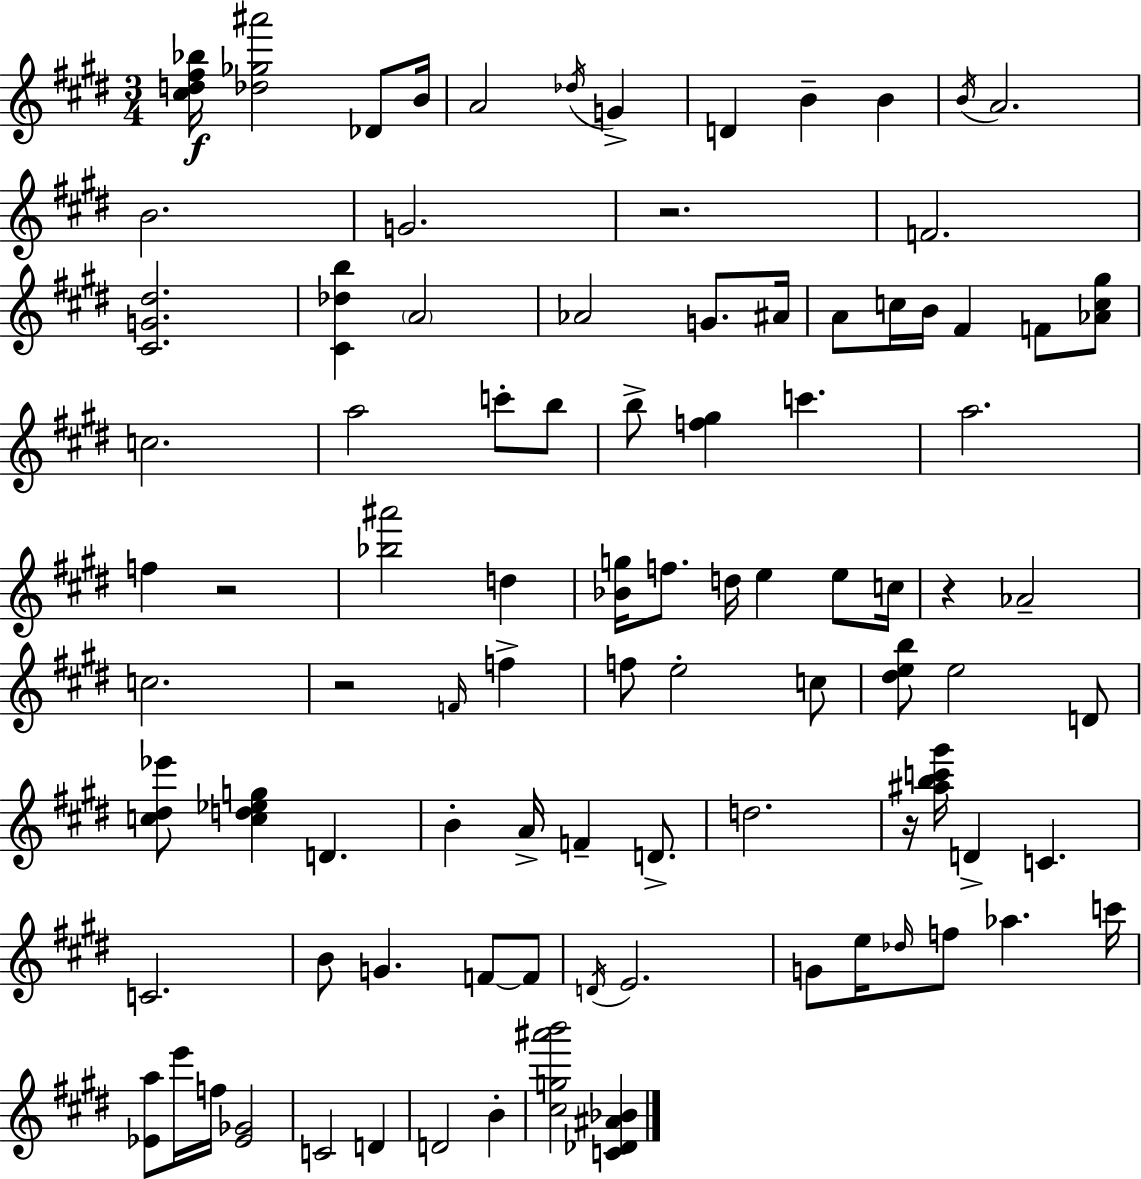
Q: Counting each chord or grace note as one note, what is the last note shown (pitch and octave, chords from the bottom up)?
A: [C4,Db4,A#4,Bb4]